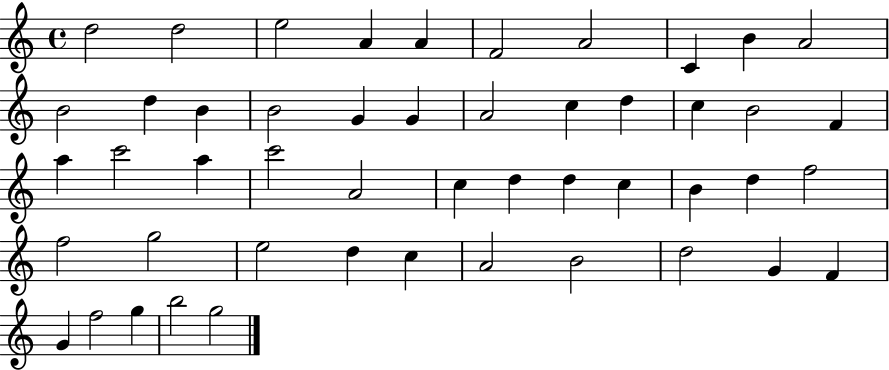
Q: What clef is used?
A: treble